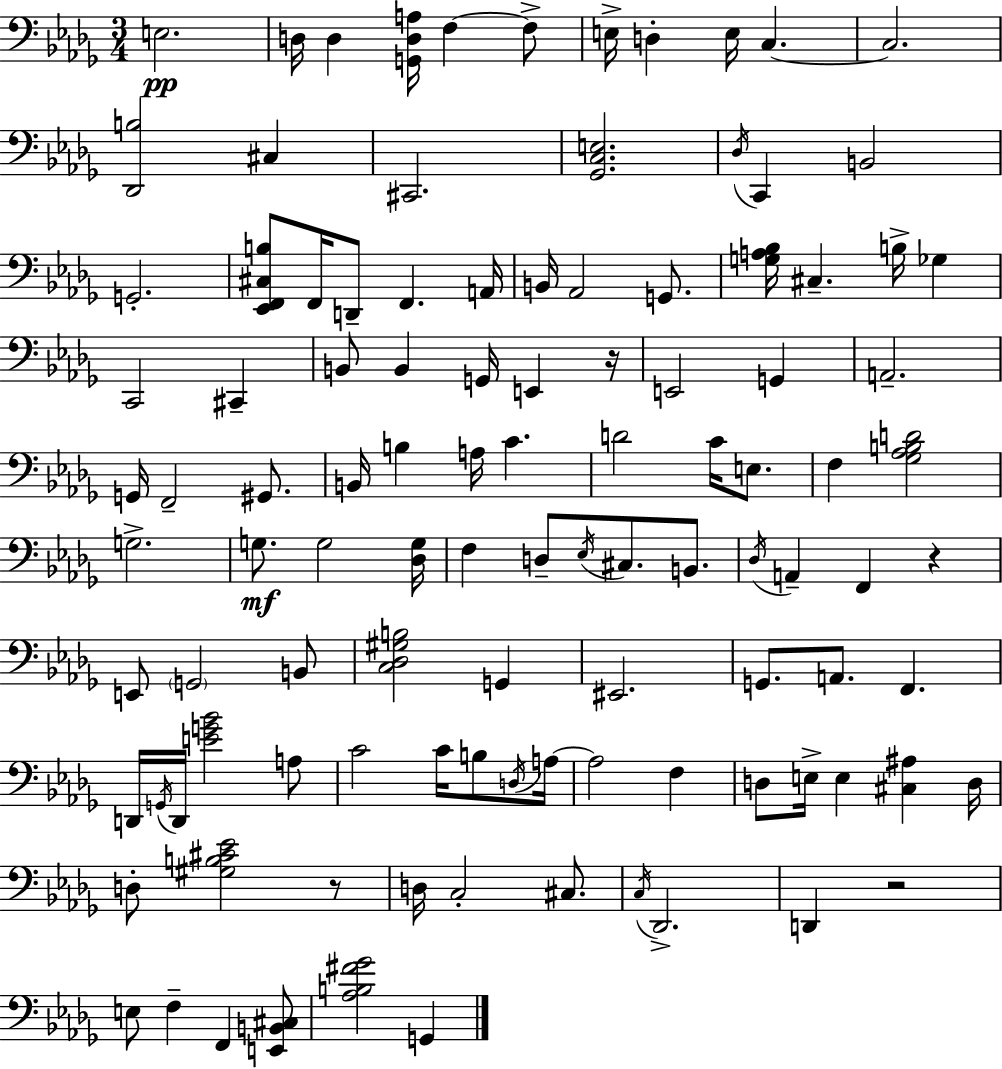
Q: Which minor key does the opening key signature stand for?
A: Bb minor